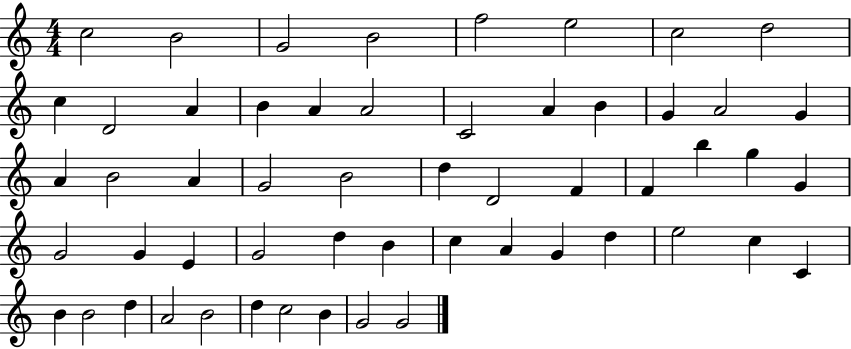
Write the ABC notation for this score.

X:1
T:
M:4/4
L:1/8
K:C
c4 B4 | G4 B4 | f4 e4 | c4 d4 |
c2 D4 A2 | B2 A2 A4 | C4 A2 B2 | G2 A4 G2 |
A2 B4 A2 | G4 B4 | d2 D4 F2 | F2 b2 g2 G2 |
G4 G2 E2 | G4 d2 B2 | c2 A2 G2 d2 | e4 c2 C2 |
B2 B4 d2 | A4 B4 | d2 c4 B2 | G4 G4 |]